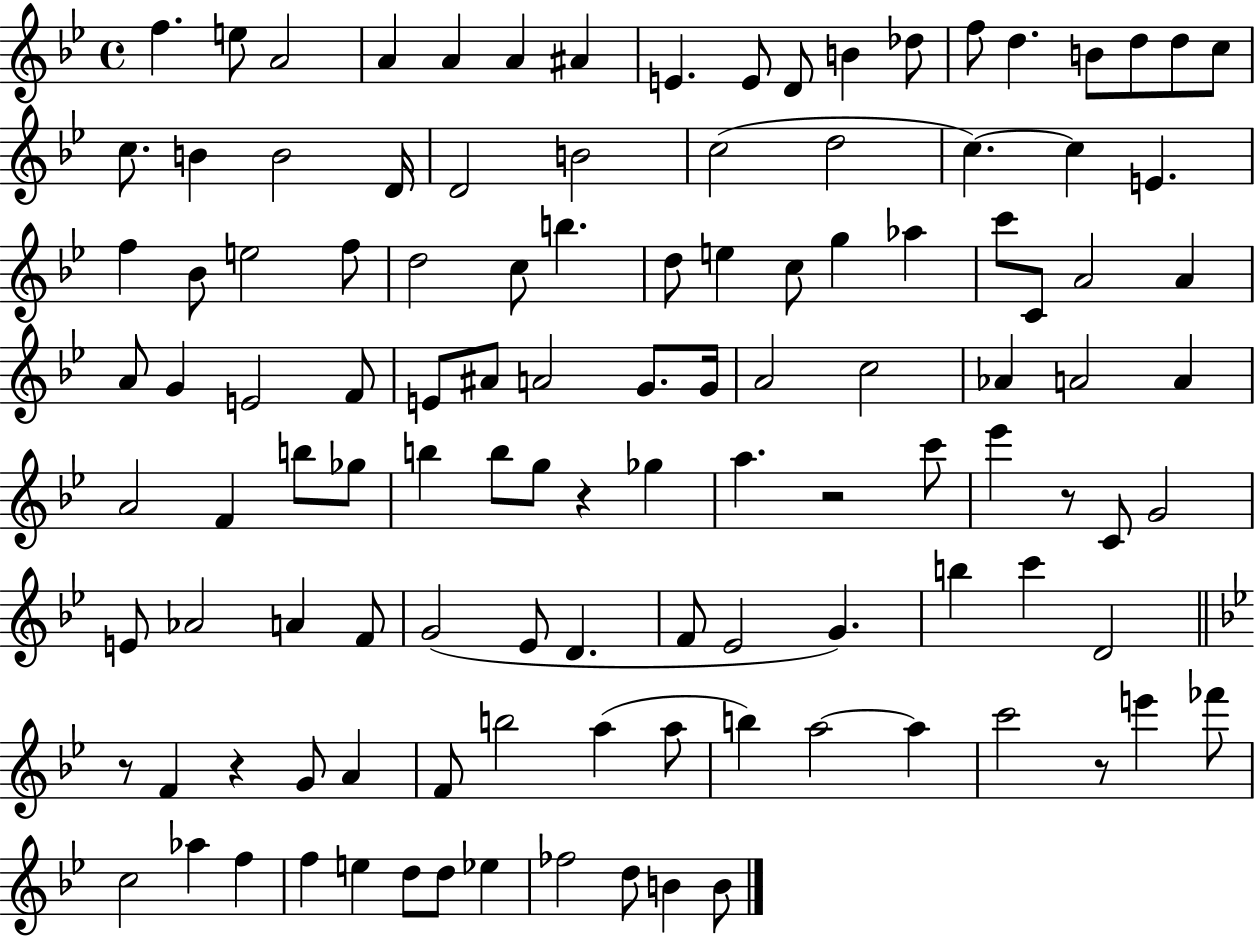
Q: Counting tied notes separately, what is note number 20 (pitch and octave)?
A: B4